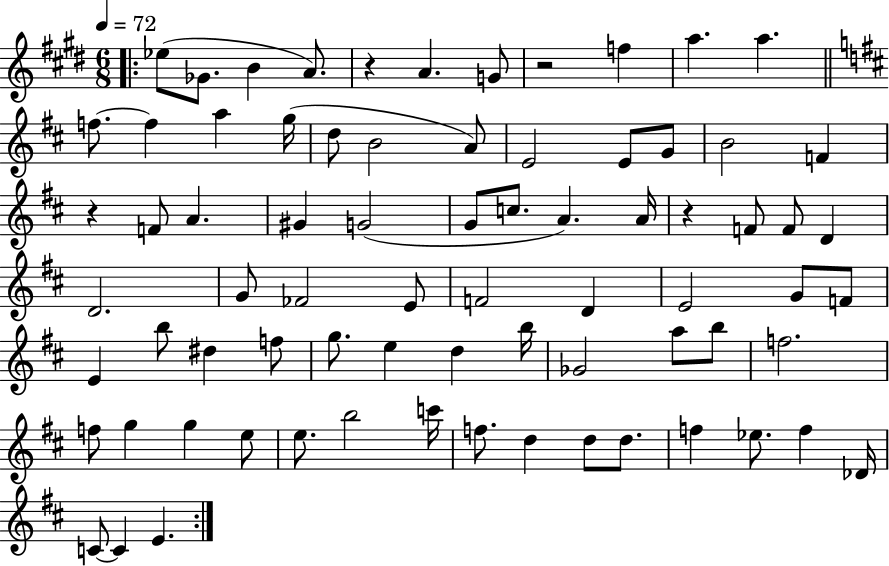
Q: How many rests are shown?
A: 4